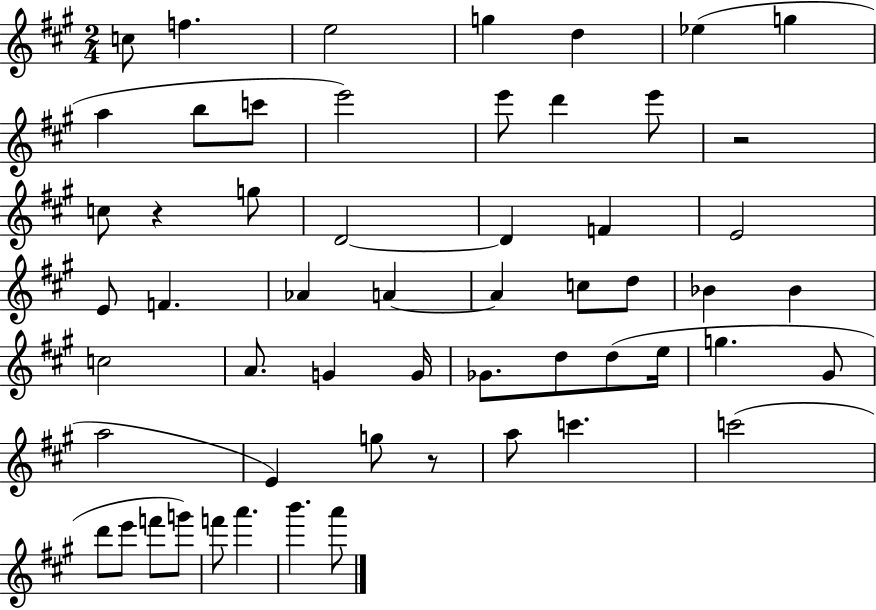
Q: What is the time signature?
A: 2/4